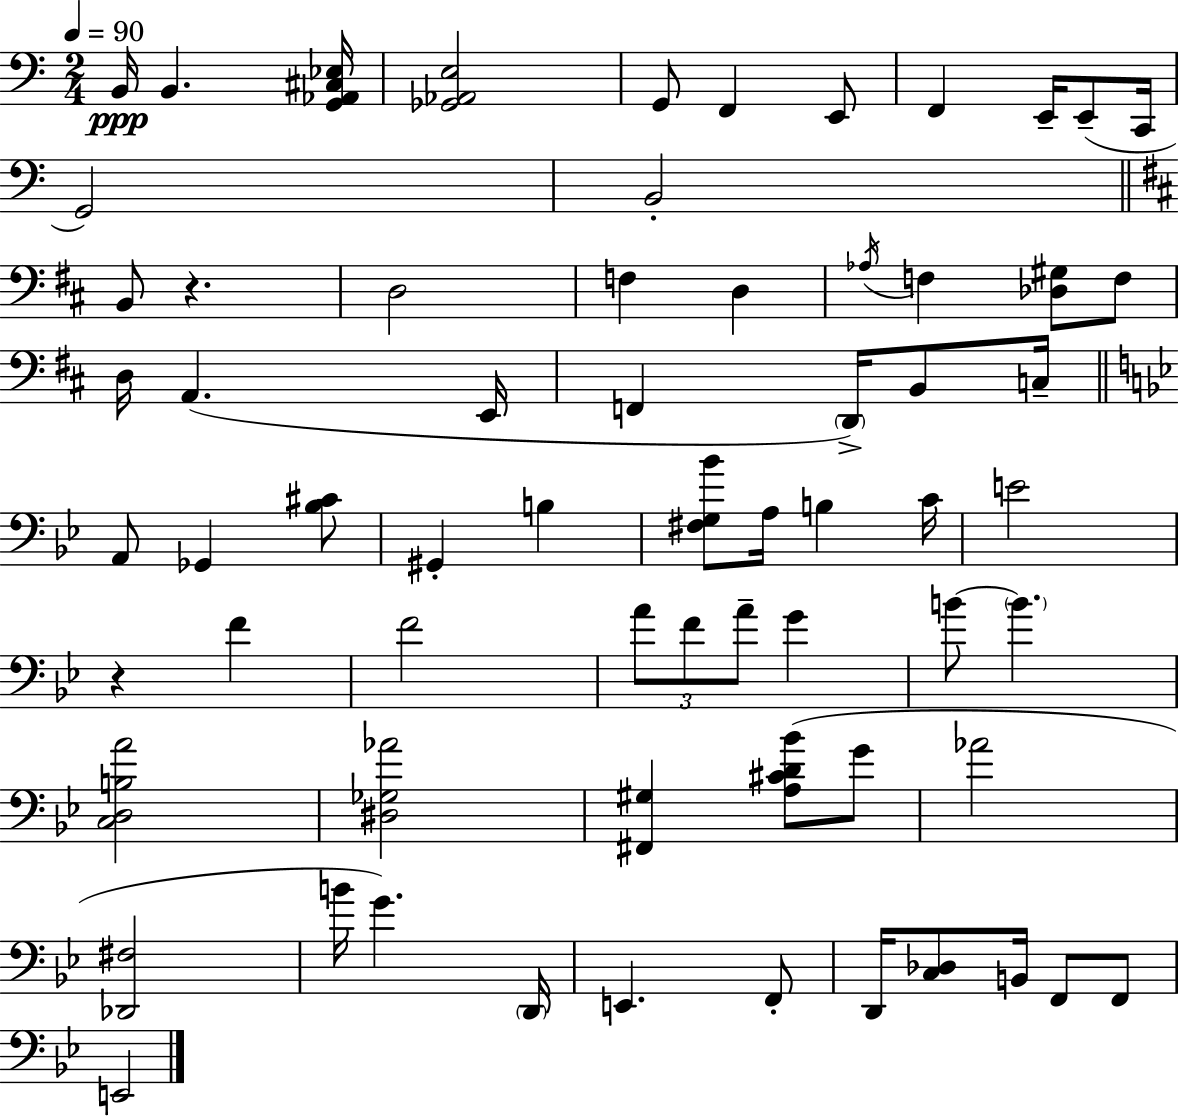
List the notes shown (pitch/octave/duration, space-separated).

B2/s B2/q. [G2,Ab2,C#3,Eb3]/s [Gb2,Ab2,E3]/h G2/e F2/q E2/e F2/q E2/s E2/e C2/s G2/h B2/h B2/e R/q. D3/h F3/q D3/q {Ab3/s} F3/q [Db3,G#3]/e F3/e D3/s A2/q. E2/s F2/q D2/s B2/e C3/s A2/e Gb2/q [Bb3,C#4]/e G#2/q B3/q [F#3,G3,Bb4]/e A3/s B3/q C4/s E4/h R/q F4/q F4/h 3(A4/e F4/e A4/e) G4/q B4/e B4/q. [C3,D3,B3,A4]/h [D#3,Gb3,Ab4]/h [F#2,G#3]/q [A3,C#4,D4,Bb4]/e G4/e Ab4/h [Db2,F#3]/h B4/s G4/q. D2/s E2/q. F2/e D2/s [C3,Db3]/e B2/s F2/e F2/e E2/h